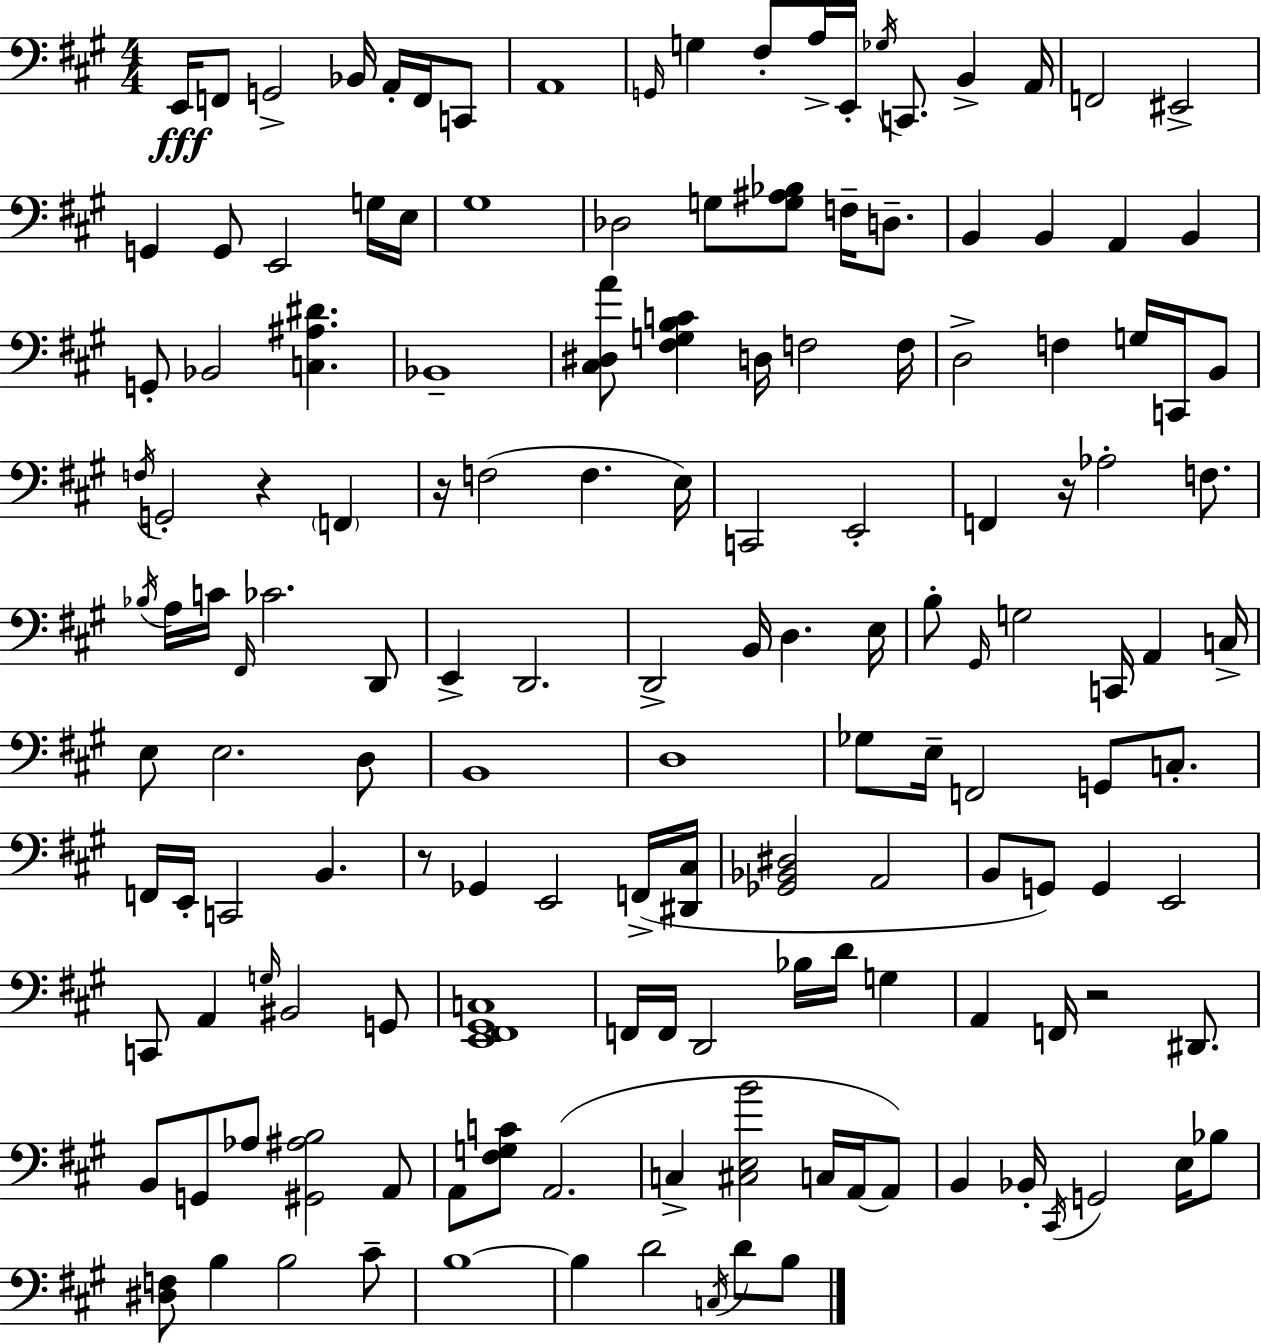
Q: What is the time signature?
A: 4/4